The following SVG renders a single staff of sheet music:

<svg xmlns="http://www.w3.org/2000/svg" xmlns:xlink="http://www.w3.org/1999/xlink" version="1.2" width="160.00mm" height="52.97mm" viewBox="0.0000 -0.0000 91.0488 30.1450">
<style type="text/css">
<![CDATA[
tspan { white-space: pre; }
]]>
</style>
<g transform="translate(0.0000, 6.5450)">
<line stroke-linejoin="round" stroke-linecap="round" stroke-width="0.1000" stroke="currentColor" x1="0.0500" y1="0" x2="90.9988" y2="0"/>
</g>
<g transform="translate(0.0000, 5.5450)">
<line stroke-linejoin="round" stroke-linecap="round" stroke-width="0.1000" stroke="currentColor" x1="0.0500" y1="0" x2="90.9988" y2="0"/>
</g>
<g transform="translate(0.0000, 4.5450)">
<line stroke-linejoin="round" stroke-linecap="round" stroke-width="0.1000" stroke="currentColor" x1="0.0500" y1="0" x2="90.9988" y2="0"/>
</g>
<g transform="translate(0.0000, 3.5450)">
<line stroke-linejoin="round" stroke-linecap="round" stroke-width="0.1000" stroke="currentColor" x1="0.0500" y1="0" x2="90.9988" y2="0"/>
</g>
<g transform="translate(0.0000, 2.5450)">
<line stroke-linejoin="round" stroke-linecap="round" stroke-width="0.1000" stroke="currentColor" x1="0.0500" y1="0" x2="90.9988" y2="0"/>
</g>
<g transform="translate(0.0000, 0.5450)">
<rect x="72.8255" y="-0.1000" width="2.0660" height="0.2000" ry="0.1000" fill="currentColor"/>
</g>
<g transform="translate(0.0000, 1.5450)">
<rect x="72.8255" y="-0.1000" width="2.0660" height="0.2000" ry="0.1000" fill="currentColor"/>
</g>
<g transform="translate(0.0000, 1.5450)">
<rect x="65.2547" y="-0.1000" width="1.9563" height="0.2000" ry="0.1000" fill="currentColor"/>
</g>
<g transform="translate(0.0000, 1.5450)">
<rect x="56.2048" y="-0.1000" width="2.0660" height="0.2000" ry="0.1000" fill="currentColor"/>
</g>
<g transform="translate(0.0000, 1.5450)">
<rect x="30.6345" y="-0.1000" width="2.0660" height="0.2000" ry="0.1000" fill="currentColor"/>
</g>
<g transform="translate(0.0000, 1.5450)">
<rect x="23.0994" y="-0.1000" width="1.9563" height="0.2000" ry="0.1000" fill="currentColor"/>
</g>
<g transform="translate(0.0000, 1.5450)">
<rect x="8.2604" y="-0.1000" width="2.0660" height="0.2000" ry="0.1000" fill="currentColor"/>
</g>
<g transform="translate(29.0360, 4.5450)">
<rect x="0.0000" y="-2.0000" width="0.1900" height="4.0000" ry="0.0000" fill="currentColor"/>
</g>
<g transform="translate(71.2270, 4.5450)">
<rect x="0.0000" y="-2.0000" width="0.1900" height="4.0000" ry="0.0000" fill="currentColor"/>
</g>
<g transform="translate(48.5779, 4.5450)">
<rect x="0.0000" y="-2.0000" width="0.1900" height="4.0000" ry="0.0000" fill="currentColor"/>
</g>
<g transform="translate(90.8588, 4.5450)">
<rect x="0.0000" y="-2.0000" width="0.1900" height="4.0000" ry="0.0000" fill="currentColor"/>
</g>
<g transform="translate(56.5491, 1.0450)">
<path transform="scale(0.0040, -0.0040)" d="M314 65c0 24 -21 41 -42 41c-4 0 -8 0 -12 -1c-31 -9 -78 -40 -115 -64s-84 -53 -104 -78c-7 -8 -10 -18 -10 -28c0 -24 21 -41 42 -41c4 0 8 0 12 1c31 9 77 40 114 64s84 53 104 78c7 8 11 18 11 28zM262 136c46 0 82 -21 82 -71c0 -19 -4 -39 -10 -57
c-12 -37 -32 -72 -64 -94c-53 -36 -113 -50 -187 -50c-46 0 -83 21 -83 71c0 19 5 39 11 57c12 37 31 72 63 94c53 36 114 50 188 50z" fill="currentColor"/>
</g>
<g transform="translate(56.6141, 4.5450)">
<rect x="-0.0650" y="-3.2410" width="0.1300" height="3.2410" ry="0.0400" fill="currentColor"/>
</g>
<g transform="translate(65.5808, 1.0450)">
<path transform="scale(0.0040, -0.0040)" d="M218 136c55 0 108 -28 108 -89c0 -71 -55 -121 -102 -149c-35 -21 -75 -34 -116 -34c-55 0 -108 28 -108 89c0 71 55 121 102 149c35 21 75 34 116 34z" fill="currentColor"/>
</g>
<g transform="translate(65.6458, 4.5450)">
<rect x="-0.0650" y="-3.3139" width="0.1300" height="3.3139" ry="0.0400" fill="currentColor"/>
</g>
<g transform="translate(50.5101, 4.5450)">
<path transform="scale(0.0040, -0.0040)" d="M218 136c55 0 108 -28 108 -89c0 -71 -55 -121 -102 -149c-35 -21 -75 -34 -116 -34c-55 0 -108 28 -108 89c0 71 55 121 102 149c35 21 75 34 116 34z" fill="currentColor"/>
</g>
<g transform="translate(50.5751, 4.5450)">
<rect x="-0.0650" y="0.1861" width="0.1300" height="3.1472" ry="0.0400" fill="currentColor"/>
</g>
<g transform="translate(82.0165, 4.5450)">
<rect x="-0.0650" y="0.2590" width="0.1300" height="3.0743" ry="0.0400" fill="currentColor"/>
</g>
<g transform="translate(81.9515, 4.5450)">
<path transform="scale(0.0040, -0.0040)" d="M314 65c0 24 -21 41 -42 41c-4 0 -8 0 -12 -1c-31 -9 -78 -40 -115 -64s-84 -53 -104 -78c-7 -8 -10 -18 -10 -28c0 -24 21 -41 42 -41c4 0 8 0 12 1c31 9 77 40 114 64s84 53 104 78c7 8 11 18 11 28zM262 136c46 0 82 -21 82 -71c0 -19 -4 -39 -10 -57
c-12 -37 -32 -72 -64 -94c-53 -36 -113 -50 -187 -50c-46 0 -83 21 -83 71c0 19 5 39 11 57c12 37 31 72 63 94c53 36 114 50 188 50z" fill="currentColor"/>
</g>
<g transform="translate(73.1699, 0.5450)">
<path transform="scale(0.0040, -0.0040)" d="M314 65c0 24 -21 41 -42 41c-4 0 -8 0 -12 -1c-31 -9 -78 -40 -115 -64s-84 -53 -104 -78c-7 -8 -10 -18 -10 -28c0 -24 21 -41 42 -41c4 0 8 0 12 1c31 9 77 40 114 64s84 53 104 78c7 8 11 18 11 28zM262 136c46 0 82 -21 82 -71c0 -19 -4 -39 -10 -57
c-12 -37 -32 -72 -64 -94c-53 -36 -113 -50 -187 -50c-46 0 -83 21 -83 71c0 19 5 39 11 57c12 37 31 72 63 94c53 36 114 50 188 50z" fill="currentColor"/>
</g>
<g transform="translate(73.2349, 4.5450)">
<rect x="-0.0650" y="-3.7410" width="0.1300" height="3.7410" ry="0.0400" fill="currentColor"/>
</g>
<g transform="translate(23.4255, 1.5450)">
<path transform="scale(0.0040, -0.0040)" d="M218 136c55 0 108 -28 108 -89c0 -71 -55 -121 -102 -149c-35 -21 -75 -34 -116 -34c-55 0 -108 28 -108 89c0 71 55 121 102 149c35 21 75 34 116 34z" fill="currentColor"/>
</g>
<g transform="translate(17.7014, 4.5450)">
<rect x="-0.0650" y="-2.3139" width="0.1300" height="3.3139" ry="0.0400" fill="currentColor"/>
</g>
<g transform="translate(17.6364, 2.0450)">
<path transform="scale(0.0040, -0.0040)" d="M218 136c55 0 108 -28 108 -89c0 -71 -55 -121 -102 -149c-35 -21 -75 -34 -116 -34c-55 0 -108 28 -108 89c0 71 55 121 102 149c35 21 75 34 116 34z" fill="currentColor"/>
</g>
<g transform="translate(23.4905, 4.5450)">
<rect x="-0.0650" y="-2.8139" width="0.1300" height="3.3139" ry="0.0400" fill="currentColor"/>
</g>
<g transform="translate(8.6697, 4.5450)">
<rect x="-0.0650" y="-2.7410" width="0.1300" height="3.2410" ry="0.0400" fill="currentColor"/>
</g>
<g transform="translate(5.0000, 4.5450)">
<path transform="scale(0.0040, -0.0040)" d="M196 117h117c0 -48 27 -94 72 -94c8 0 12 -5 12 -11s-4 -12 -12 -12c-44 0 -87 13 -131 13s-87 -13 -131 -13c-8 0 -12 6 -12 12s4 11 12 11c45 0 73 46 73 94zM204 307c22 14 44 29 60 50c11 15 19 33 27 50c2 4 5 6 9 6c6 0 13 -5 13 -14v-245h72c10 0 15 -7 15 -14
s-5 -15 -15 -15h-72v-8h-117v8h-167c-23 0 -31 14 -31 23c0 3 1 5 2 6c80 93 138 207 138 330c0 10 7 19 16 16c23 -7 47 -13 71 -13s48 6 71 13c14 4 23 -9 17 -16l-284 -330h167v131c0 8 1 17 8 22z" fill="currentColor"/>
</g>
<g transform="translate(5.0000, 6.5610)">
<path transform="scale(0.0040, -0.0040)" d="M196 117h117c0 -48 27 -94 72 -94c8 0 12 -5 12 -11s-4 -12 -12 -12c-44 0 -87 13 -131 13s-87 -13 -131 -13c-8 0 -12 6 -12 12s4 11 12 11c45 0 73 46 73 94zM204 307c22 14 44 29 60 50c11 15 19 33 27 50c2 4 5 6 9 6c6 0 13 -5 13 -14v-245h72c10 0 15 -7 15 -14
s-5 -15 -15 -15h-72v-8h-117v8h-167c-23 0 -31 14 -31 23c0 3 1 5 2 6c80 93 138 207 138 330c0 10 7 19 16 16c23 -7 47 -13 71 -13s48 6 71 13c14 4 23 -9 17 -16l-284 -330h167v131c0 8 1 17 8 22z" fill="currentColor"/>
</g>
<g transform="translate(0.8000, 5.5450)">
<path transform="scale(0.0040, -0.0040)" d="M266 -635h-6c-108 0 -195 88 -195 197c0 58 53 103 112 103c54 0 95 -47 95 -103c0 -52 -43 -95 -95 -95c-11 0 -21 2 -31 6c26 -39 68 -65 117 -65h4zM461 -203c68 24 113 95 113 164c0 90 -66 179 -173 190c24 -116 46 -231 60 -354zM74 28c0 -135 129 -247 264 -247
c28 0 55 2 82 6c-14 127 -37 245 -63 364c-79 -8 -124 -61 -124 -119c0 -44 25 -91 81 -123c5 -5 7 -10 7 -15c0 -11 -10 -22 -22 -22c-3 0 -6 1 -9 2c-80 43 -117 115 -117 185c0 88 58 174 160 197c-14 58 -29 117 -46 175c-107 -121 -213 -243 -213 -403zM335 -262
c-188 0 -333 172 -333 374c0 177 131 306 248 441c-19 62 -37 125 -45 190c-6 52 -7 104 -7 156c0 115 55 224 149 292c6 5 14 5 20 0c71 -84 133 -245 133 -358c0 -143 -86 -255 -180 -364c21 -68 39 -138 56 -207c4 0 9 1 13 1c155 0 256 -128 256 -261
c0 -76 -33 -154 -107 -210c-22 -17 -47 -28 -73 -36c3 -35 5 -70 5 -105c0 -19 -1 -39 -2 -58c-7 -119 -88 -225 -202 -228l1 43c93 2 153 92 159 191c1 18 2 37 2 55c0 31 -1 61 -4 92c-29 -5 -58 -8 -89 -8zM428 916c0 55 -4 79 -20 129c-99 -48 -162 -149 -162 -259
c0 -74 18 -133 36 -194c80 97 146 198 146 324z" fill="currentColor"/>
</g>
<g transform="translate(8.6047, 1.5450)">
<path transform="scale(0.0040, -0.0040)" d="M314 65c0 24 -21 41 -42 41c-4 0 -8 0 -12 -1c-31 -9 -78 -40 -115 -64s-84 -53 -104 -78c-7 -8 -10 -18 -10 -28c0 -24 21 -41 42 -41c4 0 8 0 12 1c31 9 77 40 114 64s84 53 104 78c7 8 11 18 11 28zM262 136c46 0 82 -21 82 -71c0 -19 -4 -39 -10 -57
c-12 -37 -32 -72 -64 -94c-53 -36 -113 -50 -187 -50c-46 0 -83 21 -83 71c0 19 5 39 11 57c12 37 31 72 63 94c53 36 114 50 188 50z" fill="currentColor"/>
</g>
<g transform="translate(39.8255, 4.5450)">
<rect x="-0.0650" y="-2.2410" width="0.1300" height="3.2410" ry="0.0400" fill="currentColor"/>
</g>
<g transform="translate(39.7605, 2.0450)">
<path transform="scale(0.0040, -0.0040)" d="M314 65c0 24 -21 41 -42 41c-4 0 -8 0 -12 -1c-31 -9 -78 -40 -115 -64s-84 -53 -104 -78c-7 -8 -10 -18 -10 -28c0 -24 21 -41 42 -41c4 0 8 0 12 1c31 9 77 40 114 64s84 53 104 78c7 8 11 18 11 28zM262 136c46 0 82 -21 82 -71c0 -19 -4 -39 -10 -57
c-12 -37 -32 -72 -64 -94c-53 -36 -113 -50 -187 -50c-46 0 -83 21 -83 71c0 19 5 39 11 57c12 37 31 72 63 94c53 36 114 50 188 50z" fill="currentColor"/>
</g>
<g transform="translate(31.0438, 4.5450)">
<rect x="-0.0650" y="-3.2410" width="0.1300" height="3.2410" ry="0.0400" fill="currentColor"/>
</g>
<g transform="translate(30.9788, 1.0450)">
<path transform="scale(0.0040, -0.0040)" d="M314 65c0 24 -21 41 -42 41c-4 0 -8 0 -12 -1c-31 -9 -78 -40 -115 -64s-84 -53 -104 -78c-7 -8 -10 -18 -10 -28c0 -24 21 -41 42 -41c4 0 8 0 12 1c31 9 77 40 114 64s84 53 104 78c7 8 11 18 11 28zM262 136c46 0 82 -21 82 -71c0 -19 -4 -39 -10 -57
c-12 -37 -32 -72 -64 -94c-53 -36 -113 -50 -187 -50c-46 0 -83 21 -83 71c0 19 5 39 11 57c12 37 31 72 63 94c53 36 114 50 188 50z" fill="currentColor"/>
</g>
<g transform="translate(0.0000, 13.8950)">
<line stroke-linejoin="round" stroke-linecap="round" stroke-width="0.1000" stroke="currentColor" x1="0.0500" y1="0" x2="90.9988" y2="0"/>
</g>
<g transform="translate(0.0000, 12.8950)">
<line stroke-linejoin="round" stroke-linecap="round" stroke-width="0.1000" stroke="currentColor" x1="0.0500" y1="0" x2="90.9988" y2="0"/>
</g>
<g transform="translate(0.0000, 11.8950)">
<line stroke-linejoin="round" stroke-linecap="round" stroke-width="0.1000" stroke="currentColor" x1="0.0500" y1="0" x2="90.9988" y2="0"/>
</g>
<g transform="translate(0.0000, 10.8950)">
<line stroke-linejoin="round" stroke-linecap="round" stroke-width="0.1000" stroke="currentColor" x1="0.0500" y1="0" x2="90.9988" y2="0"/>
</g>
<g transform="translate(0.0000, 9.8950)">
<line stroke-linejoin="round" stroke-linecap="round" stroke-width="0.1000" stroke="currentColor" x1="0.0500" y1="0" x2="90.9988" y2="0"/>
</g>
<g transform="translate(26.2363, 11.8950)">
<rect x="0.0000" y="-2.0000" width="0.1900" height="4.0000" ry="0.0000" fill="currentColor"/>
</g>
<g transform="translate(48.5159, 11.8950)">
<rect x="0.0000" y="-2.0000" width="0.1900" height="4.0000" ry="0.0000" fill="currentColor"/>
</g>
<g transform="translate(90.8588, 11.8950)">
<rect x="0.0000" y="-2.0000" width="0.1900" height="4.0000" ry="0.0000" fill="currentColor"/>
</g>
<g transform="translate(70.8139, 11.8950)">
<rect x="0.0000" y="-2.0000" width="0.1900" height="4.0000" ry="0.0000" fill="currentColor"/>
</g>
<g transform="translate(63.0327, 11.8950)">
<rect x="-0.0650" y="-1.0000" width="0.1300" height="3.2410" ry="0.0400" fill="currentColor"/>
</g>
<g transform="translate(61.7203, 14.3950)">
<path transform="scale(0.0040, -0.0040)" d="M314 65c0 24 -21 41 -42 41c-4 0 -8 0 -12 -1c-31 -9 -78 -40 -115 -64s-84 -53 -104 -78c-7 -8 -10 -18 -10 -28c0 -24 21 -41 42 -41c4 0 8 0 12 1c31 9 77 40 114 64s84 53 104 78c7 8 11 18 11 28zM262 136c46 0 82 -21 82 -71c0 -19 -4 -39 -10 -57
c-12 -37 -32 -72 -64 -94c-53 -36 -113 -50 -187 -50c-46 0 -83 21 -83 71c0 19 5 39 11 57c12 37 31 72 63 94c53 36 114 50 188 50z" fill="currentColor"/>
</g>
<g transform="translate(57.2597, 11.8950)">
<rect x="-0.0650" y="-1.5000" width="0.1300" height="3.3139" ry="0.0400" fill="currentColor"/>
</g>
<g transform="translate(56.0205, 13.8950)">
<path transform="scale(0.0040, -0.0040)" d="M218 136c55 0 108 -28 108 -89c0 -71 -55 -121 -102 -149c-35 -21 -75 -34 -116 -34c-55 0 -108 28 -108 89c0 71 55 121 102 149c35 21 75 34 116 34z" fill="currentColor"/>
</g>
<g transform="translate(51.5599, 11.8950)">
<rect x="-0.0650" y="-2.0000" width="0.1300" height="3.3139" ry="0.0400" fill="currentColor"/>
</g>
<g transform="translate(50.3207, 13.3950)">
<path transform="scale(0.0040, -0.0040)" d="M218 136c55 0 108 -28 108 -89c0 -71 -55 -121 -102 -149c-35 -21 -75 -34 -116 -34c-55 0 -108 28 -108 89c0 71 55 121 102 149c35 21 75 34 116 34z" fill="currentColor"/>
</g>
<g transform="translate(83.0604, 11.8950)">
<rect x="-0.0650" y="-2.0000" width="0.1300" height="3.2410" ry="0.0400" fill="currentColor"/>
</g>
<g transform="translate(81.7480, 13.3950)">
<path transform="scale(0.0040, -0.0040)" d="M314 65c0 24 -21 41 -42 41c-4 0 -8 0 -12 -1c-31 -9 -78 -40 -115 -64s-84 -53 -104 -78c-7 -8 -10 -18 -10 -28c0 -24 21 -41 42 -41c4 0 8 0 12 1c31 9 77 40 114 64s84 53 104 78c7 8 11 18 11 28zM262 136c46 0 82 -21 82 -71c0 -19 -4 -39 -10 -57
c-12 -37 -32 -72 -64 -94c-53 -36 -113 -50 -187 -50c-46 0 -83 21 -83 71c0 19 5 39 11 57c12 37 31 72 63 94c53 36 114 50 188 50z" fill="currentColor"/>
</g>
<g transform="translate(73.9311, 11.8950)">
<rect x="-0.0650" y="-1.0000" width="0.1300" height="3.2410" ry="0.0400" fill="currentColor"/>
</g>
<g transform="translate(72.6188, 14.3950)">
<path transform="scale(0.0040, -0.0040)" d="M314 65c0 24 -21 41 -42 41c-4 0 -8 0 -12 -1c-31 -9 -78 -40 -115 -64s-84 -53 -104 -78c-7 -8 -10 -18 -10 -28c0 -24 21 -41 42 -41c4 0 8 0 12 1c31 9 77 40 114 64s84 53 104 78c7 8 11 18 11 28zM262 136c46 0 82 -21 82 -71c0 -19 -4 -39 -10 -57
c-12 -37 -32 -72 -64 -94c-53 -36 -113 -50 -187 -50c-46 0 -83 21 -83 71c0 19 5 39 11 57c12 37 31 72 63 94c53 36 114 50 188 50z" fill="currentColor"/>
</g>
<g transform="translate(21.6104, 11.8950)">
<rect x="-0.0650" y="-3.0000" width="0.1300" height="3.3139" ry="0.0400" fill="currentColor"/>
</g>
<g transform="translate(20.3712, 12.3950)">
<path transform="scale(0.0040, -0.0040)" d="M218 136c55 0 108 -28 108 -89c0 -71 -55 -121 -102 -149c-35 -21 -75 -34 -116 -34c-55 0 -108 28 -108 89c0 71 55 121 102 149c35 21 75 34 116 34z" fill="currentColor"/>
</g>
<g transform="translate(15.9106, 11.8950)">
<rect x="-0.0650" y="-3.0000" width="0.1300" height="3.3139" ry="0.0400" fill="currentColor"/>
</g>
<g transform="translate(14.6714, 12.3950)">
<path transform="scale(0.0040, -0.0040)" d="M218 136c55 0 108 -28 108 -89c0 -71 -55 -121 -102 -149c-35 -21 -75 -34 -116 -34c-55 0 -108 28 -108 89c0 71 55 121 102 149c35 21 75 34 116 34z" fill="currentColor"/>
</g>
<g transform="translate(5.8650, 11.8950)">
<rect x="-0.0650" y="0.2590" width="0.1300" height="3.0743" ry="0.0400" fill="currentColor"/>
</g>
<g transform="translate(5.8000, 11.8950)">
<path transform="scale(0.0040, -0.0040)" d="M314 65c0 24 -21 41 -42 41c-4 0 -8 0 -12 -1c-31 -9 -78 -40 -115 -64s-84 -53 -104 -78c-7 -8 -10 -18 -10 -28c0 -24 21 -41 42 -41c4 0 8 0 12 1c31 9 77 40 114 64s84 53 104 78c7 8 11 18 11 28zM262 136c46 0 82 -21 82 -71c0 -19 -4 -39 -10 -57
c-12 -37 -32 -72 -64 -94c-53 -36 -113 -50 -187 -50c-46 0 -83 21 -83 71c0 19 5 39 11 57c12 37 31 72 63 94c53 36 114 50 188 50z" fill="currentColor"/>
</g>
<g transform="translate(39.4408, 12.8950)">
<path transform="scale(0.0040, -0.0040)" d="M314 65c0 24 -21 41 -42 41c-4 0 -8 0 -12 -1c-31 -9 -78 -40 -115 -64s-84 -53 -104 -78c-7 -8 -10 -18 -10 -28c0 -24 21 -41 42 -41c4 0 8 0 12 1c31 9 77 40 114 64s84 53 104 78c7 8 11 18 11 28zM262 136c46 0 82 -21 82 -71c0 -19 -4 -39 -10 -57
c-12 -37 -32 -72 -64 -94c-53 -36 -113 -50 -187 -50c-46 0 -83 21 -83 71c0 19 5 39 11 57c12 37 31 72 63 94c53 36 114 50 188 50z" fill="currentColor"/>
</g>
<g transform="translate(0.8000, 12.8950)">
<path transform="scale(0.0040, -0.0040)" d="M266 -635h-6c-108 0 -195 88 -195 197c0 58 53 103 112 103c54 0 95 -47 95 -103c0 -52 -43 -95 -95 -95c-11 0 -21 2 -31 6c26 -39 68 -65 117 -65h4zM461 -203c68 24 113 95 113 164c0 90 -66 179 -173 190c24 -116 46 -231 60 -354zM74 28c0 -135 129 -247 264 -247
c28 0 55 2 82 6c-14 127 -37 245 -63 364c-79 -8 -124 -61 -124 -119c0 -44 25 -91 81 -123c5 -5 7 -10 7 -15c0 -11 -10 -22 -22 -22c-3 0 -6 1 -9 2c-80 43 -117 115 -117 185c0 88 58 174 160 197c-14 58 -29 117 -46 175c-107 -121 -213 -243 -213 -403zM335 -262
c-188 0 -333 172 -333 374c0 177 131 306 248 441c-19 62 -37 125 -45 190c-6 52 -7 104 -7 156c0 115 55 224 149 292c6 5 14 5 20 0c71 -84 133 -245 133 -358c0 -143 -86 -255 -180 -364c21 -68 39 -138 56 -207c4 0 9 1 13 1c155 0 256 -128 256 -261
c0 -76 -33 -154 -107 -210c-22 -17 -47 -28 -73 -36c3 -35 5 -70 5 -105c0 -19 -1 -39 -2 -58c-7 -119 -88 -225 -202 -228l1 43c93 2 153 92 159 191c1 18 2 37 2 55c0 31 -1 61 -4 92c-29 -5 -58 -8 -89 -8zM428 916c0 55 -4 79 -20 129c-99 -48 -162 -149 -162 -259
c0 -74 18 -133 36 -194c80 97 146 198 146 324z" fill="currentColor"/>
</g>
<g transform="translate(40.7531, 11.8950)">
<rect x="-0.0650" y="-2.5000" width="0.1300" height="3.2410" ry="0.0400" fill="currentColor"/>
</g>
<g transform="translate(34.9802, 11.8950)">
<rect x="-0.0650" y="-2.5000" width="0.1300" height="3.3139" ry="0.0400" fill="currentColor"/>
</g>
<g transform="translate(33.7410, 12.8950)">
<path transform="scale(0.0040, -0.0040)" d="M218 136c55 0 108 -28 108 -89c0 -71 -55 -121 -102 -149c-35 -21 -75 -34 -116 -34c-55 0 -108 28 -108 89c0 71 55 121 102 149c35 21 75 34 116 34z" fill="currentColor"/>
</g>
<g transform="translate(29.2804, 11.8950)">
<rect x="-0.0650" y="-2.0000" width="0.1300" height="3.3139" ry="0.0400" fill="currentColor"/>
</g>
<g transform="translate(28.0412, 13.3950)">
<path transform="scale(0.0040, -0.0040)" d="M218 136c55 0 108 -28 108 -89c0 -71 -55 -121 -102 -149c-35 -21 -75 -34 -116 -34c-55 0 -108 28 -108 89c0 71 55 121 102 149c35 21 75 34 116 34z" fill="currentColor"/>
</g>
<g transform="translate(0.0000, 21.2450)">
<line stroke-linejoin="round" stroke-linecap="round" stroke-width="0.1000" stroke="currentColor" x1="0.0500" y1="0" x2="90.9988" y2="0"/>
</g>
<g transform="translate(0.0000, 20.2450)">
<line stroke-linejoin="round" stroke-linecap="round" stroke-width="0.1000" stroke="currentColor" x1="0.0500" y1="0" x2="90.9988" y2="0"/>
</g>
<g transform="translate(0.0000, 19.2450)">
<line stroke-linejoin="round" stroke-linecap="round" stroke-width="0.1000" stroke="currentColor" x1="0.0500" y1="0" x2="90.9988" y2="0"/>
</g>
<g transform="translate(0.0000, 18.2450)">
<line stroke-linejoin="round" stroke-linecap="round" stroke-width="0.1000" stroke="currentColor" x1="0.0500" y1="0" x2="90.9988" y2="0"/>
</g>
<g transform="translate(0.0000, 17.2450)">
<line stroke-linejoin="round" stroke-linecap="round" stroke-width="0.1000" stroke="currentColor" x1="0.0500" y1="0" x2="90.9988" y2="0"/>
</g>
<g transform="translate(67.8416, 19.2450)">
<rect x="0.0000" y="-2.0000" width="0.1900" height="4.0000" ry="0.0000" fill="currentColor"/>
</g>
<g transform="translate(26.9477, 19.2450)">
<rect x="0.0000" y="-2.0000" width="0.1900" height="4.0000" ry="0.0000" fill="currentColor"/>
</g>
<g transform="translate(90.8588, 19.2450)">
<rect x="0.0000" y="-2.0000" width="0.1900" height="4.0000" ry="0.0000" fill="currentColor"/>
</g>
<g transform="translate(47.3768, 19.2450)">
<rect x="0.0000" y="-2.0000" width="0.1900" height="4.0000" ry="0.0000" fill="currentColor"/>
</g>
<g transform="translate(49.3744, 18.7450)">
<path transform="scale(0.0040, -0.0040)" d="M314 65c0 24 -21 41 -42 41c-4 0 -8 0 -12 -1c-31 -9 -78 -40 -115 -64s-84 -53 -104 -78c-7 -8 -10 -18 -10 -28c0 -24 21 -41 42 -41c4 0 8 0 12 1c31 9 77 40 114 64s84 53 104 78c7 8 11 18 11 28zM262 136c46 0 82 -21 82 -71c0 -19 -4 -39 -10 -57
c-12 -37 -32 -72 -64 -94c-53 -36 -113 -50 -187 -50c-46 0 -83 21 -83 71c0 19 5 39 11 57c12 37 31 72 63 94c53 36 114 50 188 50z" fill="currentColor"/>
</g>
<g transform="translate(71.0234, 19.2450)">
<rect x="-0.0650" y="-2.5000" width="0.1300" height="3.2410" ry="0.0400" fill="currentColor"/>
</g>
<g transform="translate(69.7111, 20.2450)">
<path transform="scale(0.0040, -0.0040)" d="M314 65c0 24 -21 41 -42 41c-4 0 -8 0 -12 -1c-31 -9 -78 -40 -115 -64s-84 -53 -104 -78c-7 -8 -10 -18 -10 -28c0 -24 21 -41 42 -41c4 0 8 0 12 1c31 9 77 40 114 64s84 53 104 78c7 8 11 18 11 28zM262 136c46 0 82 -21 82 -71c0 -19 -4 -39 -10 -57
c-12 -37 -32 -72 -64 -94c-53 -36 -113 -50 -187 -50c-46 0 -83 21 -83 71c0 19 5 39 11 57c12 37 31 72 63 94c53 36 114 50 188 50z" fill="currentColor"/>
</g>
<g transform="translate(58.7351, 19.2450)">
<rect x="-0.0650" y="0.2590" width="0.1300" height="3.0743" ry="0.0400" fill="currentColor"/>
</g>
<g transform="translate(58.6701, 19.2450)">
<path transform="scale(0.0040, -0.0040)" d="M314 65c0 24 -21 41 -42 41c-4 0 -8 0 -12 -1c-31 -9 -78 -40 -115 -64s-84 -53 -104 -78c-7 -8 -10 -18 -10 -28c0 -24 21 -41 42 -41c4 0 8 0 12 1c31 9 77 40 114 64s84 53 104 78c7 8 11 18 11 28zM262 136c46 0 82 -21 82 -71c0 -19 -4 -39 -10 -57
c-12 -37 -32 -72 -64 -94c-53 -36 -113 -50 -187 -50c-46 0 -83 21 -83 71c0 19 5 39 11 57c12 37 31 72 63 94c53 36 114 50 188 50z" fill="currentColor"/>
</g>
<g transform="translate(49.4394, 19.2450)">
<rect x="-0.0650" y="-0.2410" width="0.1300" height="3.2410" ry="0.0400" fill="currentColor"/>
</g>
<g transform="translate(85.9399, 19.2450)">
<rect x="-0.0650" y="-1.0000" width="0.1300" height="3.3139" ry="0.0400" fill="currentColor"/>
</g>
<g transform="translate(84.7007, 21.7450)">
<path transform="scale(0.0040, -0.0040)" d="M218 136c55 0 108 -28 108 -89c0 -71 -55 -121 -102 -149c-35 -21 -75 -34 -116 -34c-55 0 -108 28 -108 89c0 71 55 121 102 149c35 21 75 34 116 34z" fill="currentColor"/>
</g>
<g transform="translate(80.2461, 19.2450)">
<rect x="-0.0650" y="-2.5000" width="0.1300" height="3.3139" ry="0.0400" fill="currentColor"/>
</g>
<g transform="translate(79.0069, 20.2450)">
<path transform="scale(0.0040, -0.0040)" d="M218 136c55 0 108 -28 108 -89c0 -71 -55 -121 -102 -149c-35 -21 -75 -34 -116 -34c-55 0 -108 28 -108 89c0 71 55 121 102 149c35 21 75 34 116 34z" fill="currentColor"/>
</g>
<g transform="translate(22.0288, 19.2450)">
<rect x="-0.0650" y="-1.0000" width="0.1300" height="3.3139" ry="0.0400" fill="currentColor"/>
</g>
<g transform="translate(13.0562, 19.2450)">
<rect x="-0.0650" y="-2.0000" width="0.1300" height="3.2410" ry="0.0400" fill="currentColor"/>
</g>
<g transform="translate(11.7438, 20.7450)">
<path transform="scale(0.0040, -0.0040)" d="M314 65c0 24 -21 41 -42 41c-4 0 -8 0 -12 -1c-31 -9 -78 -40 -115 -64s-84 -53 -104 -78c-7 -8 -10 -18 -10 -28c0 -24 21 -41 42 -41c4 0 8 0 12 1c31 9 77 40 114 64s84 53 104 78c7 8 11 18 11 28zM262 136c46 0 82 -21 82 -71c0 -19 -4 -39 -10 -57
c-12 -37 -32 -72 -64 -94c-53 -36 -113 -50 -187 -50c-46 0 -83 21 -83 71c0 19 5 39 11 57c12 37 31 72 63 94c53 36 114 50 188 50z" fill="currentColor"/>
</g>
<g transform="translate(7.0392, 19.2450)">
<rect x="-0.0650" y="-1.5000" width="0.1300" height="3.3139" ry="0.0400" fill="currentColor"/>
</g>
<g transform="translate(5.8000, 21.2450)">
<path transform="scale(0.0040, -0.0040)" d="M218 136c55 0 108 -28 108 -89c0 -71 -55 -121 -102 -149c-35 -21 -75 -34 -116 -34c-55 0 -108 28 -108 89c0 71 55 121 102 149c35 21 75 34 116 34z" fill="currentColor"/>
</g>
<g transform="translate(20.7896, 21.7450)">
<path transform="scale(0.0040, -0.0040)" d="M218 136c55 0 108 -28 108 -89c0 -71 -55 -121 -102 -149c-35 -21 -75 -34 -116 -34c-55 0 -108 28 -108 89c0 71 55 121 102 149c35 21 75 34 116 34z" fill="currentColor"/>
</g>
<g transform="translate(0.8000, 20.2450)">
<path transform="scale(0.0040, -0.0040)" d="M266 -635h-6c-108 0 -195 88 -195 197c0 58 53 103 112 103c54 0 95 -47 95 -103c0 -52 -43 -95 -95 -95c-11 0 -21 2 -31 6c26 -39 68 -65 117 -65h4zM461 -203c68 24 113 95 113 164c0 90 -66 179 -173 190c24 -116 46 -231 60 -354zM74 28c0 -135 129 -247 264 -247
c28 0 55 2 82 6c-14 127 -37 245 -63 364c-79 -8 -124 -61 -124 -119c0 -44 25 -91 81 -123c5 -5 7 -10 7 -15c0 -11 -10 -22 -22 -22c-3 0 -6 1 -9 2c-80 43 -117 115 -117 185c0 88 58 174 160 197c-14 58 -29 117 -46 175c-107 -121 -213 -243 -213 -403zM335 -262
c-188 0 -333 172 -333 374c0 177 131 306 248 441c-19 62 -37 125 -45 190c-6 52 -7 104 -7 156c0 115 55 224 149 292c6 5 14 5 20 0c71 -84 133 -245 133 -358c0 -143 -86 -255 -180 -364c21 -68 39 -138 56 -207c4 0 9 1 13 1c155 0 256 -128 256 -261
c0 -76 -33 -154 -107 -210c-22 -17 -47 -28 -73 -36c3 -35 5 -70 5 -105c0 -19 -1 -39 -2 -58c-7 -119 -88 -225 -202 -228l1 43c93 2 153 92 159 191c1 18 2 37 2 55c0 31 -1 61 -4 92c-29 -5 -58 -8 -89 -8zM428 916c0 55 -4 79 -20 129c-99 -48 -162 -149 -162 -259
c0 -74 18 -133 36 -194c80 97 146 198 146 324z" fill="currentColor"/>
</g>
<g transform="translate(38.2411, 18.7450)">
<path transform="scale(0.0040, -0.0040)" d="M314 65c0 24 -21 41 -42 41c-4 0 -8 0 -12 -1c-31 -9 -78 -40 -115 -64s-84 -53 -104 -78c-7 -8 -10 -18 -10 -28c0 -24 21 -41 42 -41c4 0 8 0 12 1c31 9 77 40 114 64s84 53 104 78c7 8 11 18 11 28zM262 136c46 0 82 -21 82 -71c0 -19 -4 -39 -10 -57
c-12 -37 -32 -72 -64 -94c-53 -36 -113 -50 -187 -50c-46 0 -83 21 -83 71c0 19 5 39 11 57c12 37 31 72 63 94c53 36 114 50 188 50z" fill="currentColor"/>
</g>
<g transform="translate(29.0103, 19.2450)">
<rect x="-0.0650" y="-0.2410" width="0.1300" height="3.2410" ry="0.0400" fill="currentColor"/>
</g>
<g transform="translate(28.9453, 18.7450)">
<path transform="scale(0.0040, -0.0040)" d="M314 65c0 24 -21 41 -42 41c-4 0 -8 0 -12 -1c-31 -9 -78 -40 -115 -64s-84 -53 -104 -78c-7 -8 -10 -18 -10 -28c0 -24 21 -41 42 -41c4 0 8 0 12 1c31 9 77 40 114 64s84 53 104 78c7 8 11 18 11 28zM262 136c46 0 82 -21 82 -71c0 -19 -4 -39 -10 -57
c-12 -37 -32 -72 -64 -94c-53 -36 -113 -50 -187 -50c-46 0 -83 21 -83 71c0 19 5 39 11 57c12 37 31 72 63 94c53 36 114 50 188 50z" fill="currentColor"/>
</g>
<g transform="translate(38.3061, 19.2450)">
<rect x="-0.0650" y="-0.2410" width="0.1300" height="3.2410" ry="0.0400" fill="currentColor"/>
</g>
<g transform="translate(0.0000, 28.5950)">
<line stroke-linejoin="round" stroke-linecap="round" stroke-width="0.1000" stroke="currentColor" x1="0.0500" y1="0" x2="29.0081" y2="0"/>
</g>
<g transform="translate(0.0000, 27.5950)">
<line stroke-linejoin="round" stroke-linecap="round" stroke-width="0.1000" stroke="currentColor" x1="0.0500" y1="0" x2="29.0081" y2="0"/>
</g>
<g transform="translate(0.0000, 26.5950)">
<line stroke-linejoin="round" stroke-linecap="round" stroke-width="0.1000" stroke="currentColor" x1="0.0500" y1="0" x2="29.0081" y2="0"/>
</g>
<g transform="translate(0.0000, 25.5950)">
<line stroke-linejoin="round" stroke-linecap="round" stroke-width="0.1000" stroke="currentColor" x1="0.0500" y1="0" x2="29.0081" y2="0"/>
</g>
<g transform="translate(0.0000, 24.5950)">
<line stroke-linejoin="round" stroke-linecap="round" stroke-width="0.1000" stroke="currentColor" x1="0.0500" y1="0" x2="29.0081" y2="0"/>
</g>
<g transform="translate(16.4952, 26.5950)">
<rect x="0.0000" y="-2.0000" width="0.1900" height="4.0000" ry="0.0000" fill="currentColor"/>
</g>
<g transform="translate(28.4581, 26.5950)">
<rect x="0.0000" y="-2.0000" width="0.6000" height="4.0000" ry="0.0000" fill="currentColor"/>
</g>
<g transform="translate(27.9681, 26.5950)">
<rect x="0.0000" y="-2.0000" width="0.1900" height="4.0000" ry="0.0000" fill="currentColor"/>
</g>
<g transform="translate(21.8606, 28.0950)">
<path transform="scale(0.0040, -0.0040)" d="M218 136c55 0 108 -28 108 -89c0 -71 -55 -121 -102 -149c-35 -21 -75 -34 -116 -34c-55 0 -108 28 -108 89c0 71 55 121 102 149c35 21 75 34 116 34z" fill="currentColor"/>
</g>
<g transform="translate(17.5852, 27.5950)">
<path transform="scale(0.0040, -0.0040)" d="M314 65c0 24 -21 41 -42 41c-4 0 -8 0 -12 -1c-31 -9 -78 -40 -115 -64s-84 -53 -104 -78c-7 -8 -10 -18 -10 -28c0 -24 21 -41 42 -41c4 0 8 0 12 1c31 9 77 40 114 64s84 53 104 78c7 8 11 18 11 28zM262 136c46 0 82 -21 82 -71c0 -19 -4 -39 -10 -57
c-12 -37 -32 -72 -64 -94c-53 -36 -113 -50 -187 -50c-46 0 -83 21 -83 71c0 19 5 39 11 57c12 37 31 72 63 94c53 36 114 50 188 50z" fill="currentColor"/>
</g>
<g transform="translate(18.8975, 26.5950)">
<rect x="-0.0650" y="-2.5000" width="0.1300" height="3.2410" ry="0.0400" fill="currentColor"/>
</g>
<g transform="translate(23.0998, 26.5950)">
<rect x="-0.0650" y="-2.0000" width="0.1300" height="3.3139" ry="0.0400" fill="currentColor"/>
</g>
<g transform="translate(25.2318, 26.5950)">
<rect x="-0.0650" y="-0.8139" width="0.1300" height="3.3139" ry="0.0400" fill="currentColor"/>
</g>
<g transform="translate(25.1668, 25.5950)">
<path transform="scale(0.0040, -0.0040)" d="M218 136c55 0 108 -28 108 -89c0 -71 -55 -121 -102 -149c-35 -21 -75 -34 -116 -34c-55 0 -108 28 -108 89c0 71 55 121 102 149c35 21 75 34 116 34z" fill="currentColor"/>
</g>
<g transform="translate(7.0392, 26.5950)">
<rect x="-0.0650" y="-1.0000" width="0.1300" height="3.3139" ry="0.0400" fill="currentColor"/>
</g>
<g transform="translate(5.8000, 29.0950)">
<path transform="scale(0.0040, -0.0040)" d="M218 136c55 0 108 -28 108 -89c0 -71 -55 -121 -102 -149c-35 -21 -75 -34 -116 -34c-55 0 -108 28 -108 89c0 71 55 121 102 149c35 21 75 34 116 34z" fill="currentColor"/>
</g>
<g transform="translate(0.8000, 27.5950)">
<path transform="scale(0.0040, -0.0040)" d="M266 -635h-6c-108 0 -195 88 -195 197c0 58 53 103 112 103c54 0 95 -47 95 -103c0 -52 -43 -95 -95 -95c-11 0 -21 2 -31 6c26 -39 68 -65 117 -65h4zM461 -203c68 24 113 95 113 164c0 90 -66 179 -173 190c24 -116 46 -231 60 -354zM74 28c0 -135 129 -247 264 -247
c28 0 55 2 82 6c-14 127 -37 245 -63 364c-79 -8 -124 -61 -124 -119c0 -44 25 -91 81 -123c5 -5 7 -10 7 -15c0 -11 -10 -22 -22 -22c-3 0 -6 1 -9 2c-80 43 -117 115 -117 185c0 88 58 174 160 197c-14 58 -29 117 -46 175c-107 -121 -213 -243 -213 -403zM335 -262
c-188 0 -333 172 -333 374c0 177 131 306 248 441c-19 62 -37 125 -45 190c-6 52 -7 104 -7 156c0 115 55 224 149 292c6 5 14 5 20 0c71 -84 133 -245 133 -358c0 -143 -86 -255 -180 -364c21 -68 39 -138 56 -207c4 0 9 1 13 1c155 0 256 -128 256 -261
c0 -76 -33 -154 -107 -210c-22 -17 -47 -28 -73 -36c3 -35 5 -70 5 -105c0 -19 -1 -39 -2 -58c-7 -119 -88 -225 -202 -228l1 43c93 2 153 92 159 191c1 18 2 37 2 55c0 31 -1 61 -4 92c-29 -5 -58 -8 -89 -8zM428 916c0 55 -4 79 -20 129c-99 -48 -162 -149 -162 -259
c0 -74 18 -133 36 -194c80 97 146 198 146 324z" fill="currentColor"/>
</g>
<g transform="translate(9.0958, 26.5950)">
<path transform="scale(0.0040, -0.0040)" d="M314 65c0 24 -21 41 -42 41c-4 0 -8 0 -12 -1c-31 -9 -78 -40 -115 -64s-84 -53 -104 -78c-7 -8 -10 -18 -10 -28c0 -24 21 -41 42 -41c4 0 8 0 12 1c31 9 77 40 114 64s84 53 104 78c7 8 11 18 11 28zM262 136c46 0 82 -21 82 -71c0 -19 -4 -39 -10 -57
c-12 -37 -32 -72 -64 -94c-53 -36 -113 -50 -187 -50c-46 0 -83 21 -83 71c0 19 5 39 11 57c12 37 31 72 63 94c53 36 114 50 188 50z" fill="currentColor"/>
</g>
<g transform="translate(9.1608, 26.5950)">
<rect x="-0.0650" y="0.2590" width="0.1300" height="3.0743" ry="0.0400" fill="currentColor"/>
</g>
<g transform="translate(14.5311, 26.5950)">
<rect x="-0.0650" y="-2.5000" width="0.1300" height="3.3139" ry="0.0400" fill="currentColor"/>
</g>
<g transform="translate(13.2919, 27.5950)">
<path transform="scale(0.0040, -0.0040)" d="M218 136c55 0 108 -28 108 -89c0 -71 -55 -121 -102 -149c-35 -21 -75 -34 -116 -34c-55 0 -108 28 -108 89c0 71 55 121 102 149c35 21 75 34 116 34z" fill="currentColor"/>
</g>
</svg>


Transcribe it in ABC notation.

X:1
T:
M:4/4
L:1/8
K:C
a4 g2 a2 | b4 g4 | B2 b4 b2 | c'4 B4 |
B4 A2 A2 | F2 G2 G4 | F2 E2 D4 | D4 F4 |
E2 F4 D2 | c4 c4 | c4 B4 | G4 G2 D2 |
D2 B4 G2 | G4 F2 d2 |]